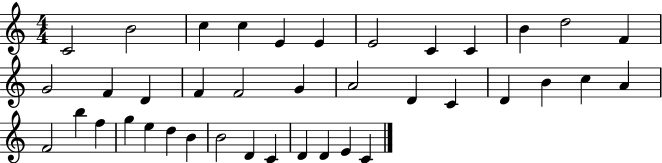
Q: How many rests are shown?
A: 0